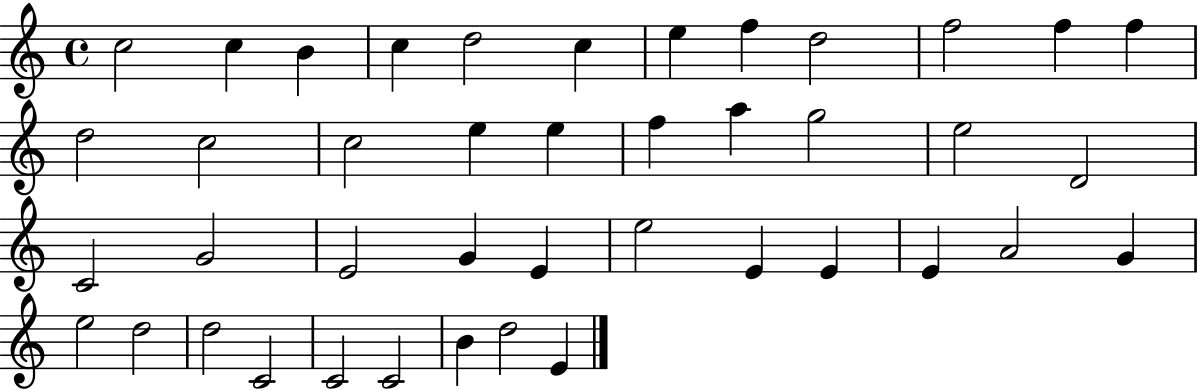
C5/h C5/q B4/q C5/q D5/h C5/q E5/q F5/q D5/h F5/h F5/q F5/q D5/h C5/h C5/h E5/q E5/q F5/q A5/q G5/h E5/h D4/h C4/h G4/h E4/h G4/q E4/q E5/h E4/q E4/q E4/q A4/h G4/q E5/h D5/h D5/h C4/h C4/h C4/h B4/q D5/h E4/q